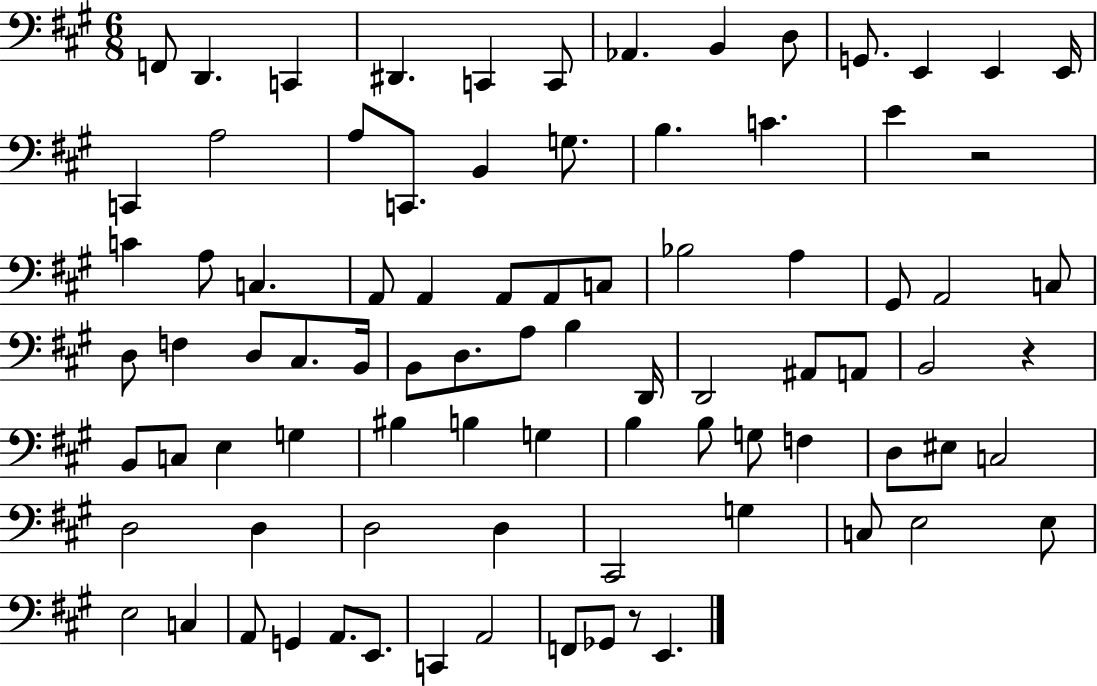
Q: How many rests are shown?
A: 3